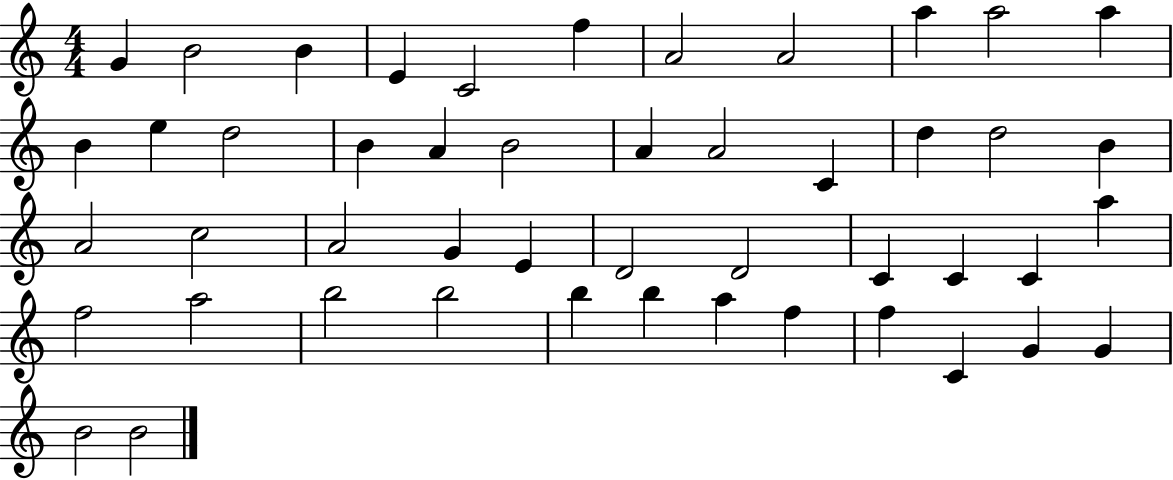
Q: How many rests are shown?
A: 0